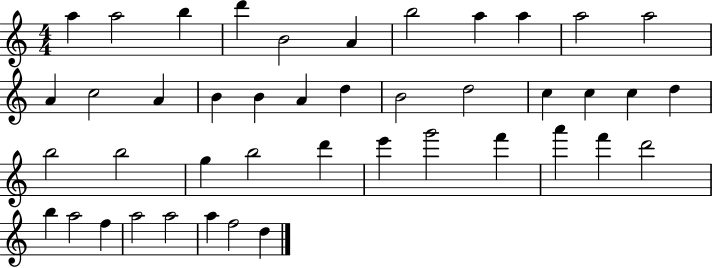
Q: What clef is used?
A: treble